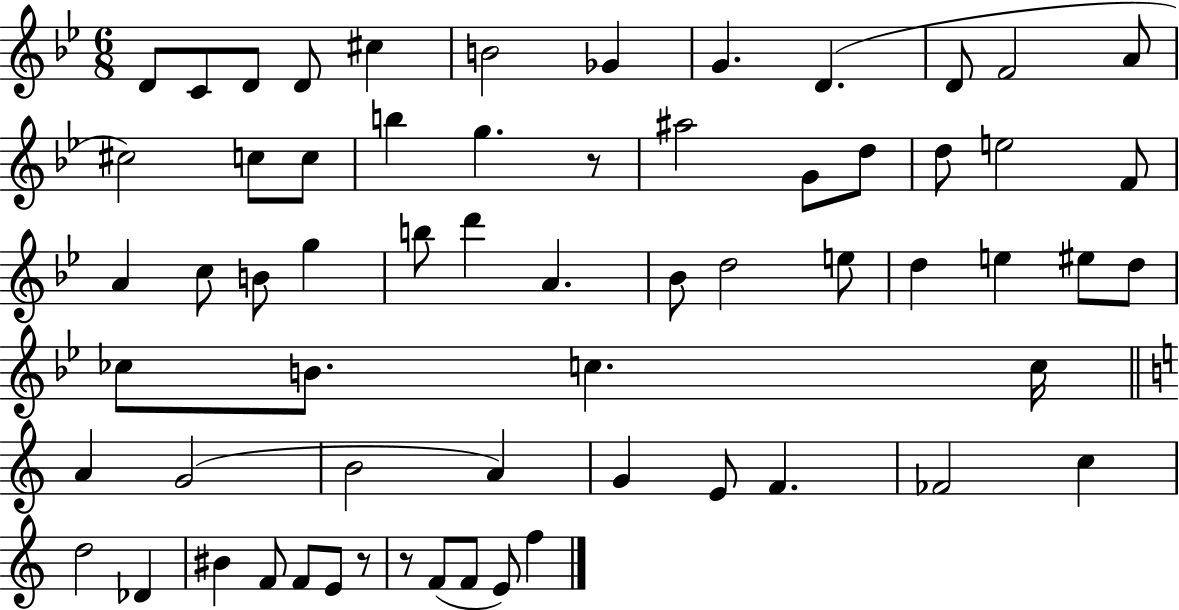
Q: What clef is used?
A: treble